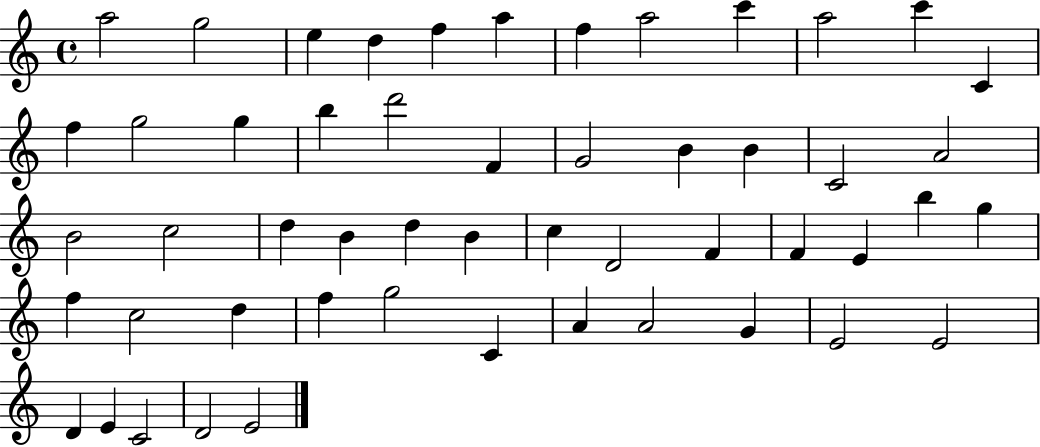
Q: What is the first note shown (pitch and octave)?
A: A5